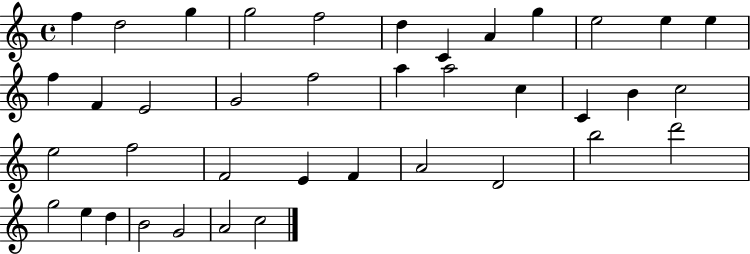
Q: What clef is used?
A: treble